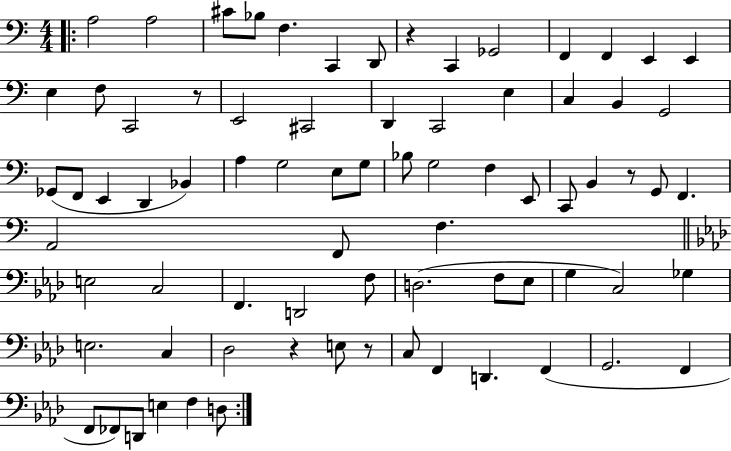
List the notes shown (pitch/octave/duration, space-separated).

A3/h A3/h C#4/e Bb3/e F3/q. C2/q D2/e R/q C2/q Gb2/h F2/q F2/q E2/q E2/q E3/q F3/e C2/h R/e E2/h C#2/h D2/q C2/h E3/q C3/q B2/q G2/h Gb2/e F2/e E2/q D2/q Bb2/q A3/q G3/h E3/e G3/e Bb3/e G3/h F3/q E2/e C2/e B2/q R/e G2/e F2/q. A2/h F2/e F3/q. E3/h C3/h F2/q. D2/h F3/e D3/h. F3/e Eb3/e G3/q C3/h Gb3/q E3/h. C3/q Db3/h R/q E3/e R/e C3/e F2/q D2/q. F2/q G2/h. F2/q F2/e Fb2/e D2/e E3/q F3/q D3/e